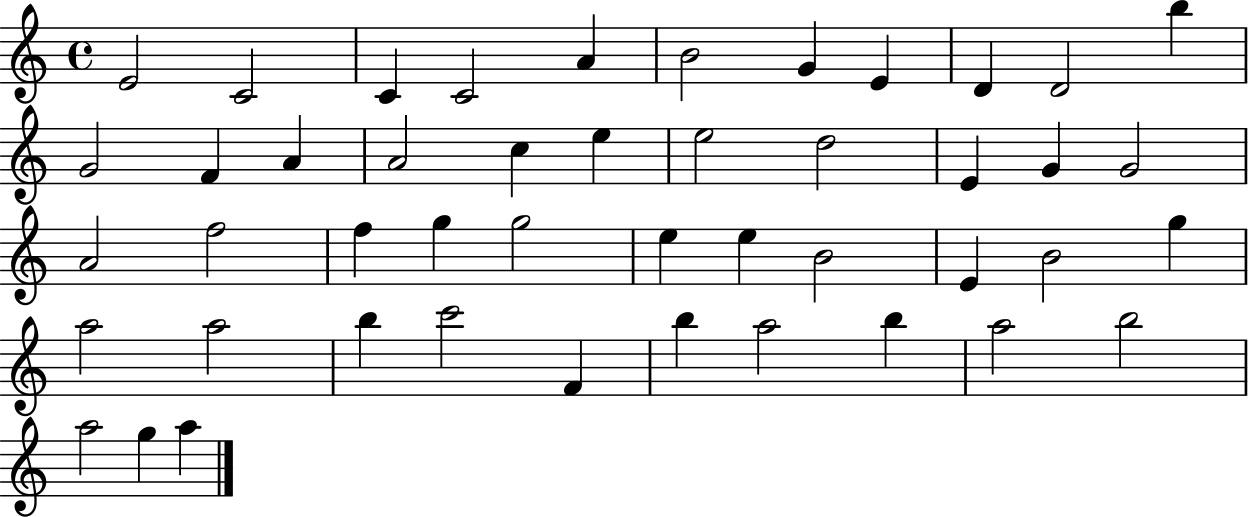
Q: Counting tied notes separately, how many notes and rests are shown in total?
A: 46